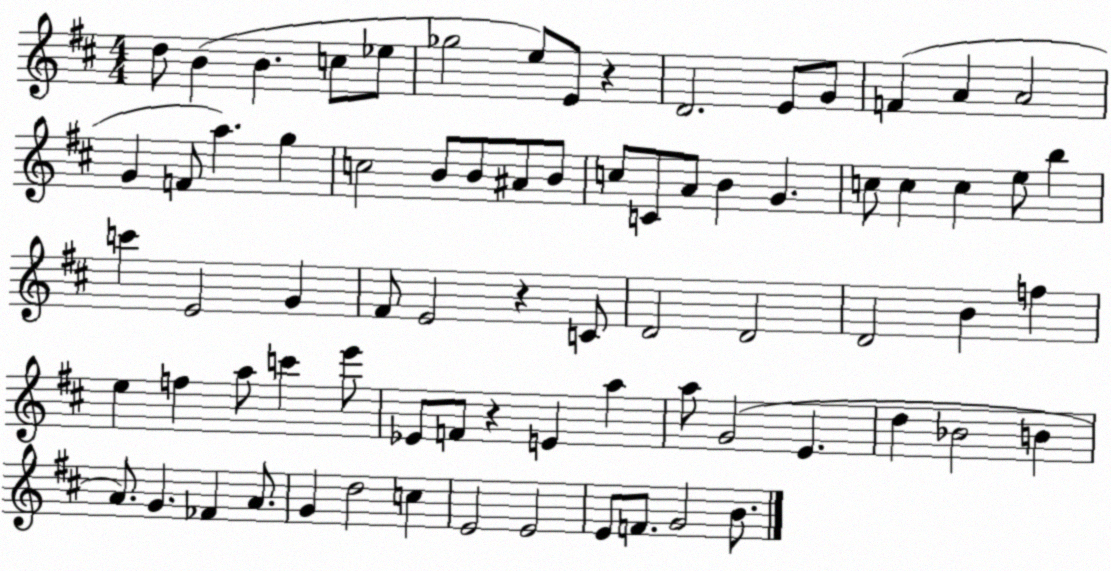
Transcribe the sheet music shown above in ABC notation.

X:1
T:
M:4/4
L:1/8
K:D
d (B2 B3 =c _e | _g4 e) E z2 | D6 E G | (=F2 A2 A4 |
G2 =F a3) g2 | =c4 B B ^A B | =c =C A B2 G3 | =c =c2 =c2 e b2 |
=c'2 E4 G2 | F E4 z2 =C | D4 D4 | D4 B2 =f2 |
e2 =f2 a =c'2 e' | _E =F z2 =E2 a2 | a (G4 E3 | d2 _B4 =B2 |
A3/2) G3 _F2 A3/2 | G2 d4 =c2 | E4 E4 | E =F3/2 G4 B3/2 |]